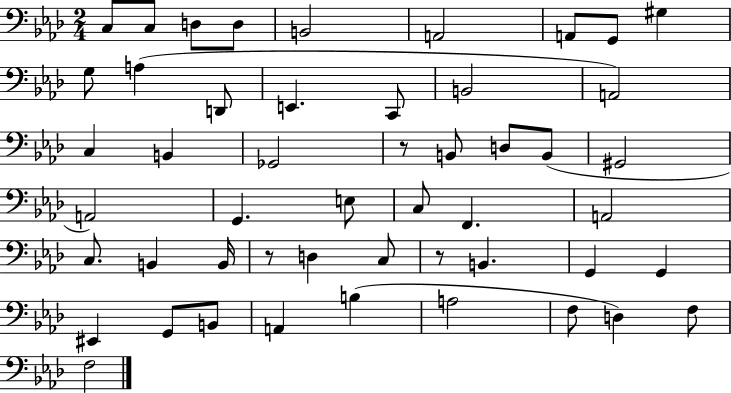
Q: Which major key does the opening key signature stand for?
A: Ab major